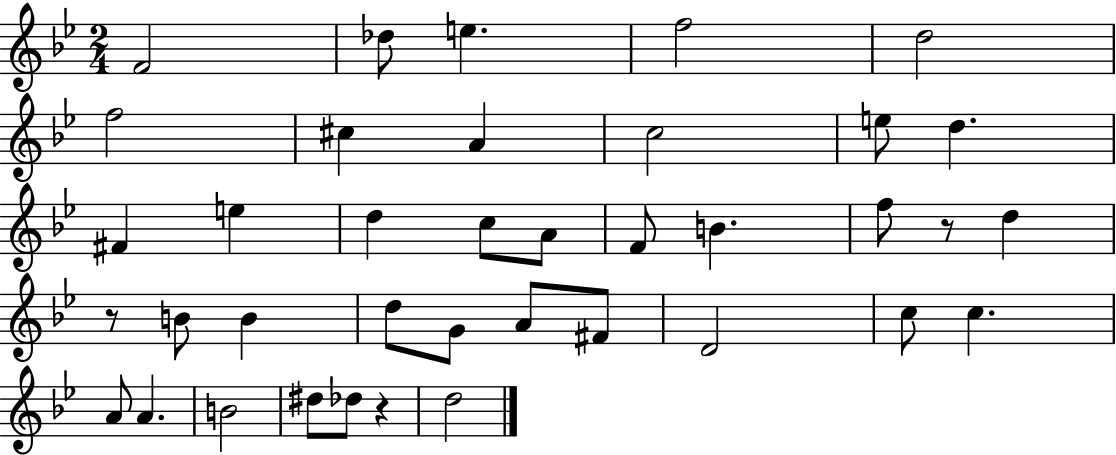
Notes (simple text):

F4/h Db5/e E5/q. F5/h D5/h F5/h C#5/q A4/q C5/h E5/e D5/q. F#4/q E5/q D5/q C5/e A4/e F4/e B4/q. F5/e R/e D5/q R/e B4/e B4/q D5/e G4/e A4/e F#4/e D4/h C5/e C5/q. A4/e A4/q. B4/h D#5/e Db5/e R/q D5/h